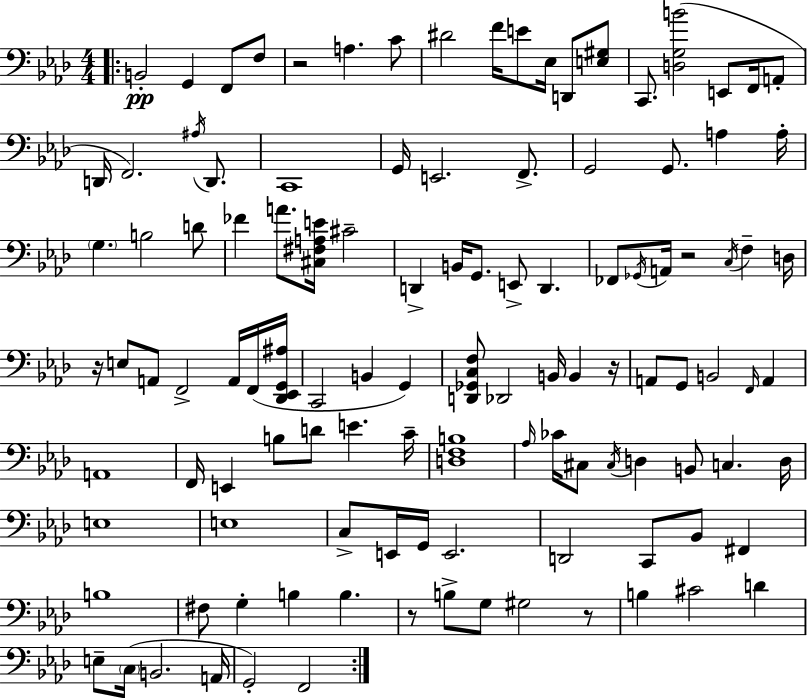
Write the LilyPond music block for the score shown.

{
  \clef bass
  \numericTimeSignature
  \time 4/4
  \key aes \major
  \repeat volta 2 { \bar ".|:" b,2-.\pp g,4 f,8 f8 | r2 a4. c'8 | dis'2 f'16 e'8 ees16 d,8 <e gis>8 | c,8. <d g b'>2( e,8 f,16 a,8-. | \break d,16 f,2.) \acciaccatura { ais16 } d,8. | c,1 | g,16 e,2. f,8.-> | g,2 g,8. a4 a16-. | \break \parenthesize g4. b2 d'8 | fes'4 a'8. <cis fis a e'>16 cis'2-- | d,4-> b,16 g,8. e,8-> d,4. | fes,8 \acciaccatura { ges,16 } a,16 r2 \acciaccatura { c16 } f4-- d16 | \break r16 e8 a,8 f,2-> a,16 f,16( <des, ees, g, ais>16 | c,2 b,4 g,4) | <d, ges, c f>8 des,2 b,16 b,4 r16 | a,8 g,8 b,2 \grace { f,16 } a,4 | \break a,1 | f,16 e,4 b8 d'8 e'4. c'16-- | <d f b>1 | \grace { aes16 } ces'16 cis8 \acciaccatura { cis16 } d4 b,8 c4. d16 | \break e1 | e1 | c8-> e,16 g,16 e,2. | d,2 c,8 bes,8 fis,4 | \break b1 | fis8 g4-. b4 b4. | r8 b8-> g8 gis2 r8 | b4 cis'2 d'4 | \break e8-- \parenthesize c16( b,2. a,16 | g,2-.) f,2 | }
}